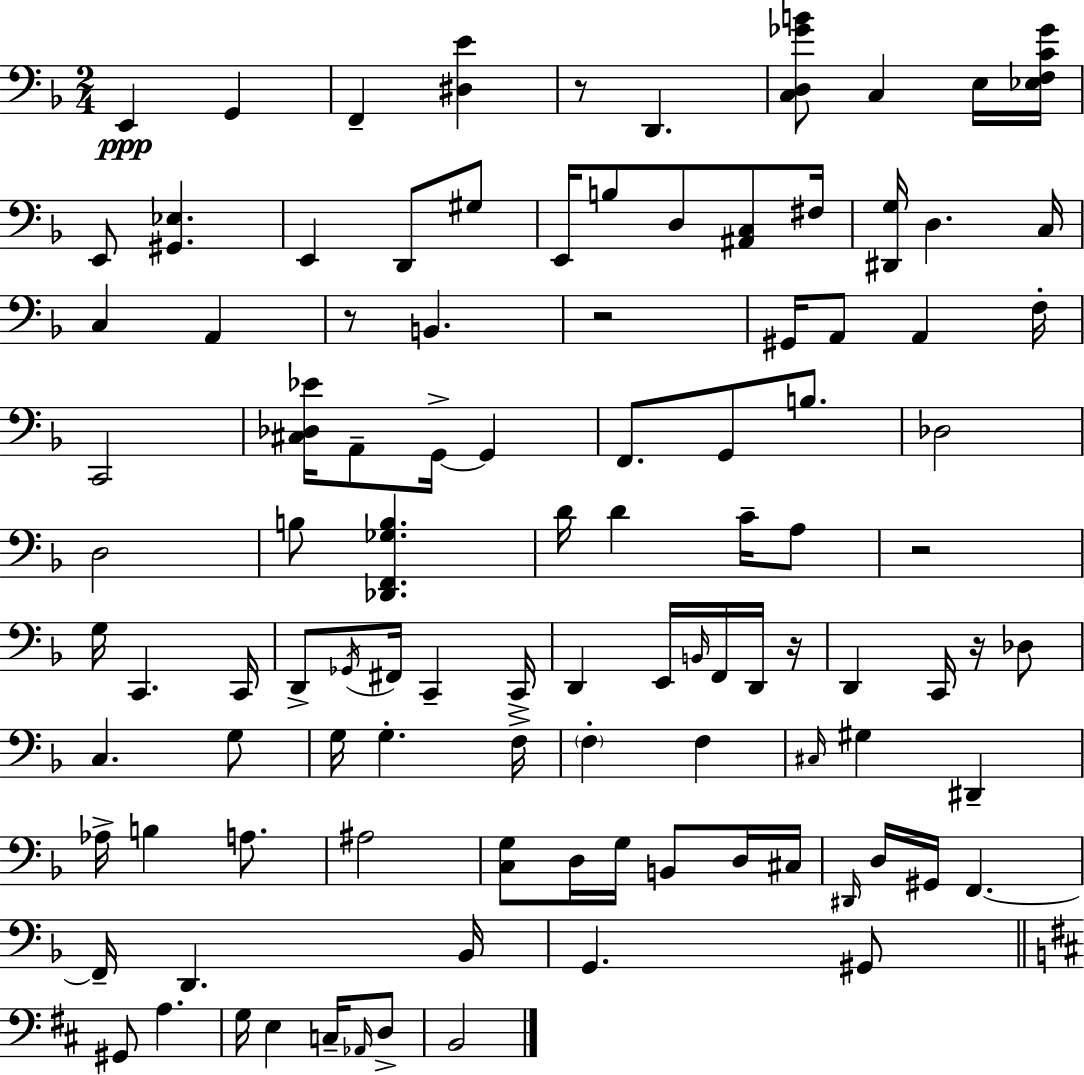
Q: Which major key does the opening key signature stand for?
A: F major